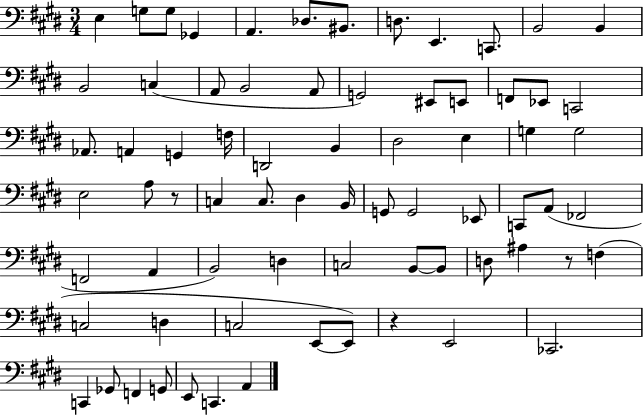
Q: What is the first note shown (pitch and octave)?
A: E3